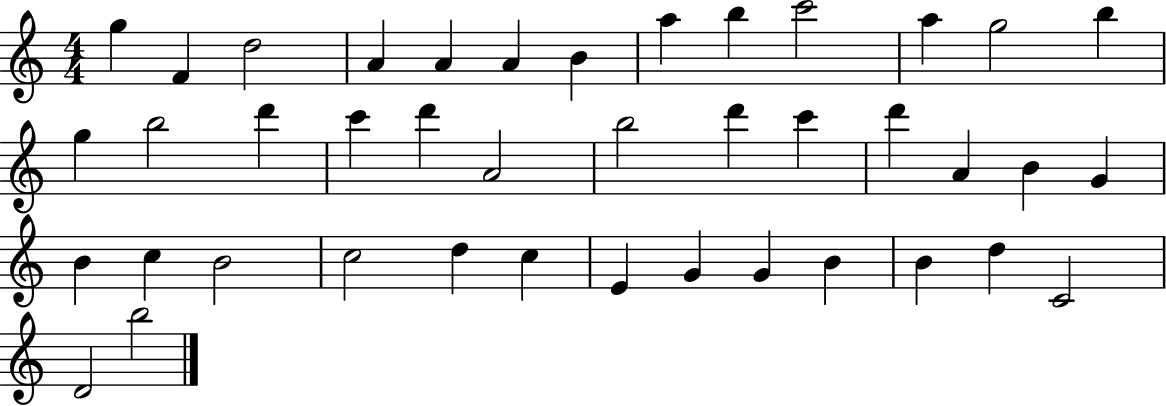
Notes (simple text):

G5/q F4/q D5/h A4/q A4/q A4/q B4/q A5/q B5/q C6/h A5/q G5/h B5/q G5/q B5/h D6/q C6/q D6/q A4/h B5/h D6/q C6/q D6/q A4/q B4/q G4/q B4/q C5/q B4/h C5/h D5/q C5/q E4/q G4/q G4/q B4/q B4/q D5/q C4/h D4/h B5/h